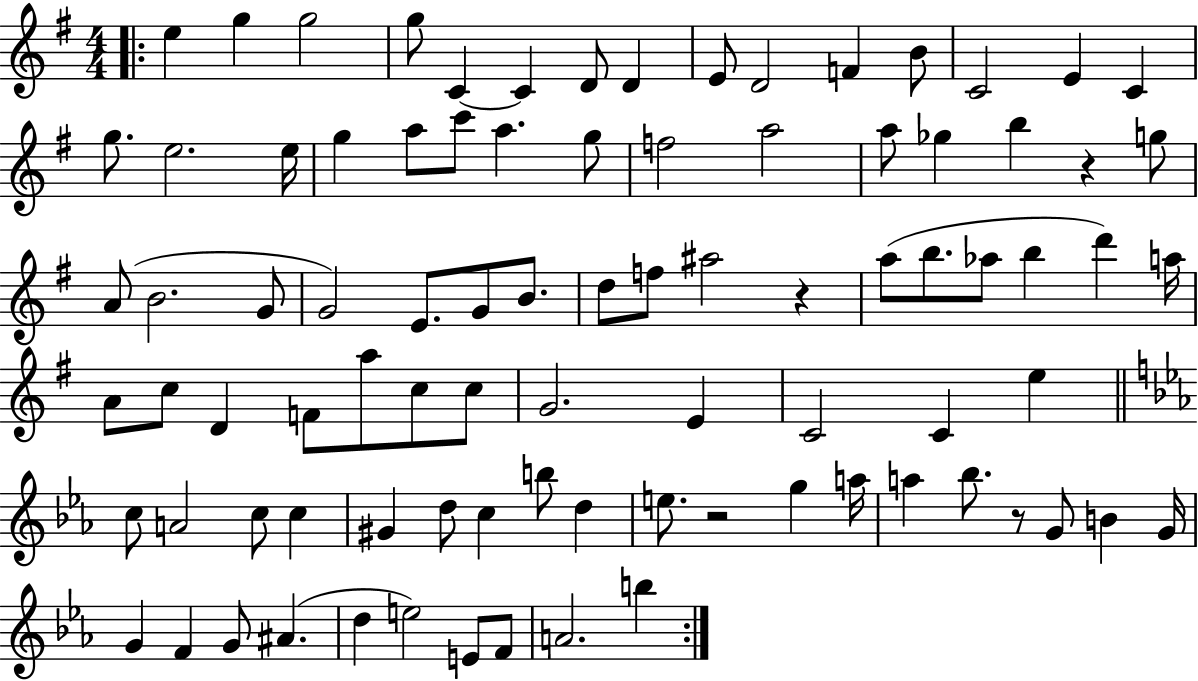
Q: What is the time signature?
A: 4/4